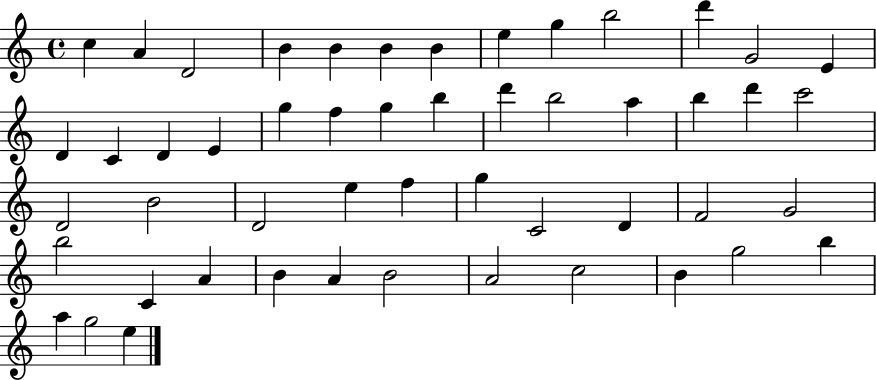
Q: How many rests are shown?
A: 0